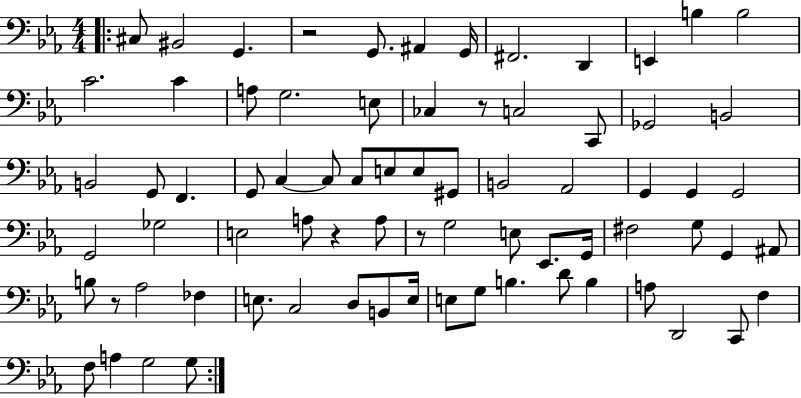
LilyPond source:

{
  \clef bass
  \numericTimeSignature
  \time 4/4
  \key ees \major
  \repeat volta 2 { \bar ".|:" cis8 bis,2 g,4. | r2 g,8. ais,4 g,16 | fis,2. d,4 | e,4 b4 b2 | \break c'2. c'4 | a8 g2. e8 | ces4 r8 c2 c,8 | ges,2 b,2 | \break b,2 g,8 f,4. | g,8 c4~ c8 c8 e8 e8 gis,8 | b,2 aes,2 | g,4 g,4 g,2 | \break g,2 ges2 | e2 a8 r4 a8 | r8 g2 e8 ees,8. g,16 | fis2 g8 g,4 ais,8 | \break b8 r8 aes2 fes4 | e8. c2 d8 b,8 e16 | e8 g8 b4. d'8 b4 | a8 d,2 c,8 f4 | \break f8 a4 g2 g8 | }
}